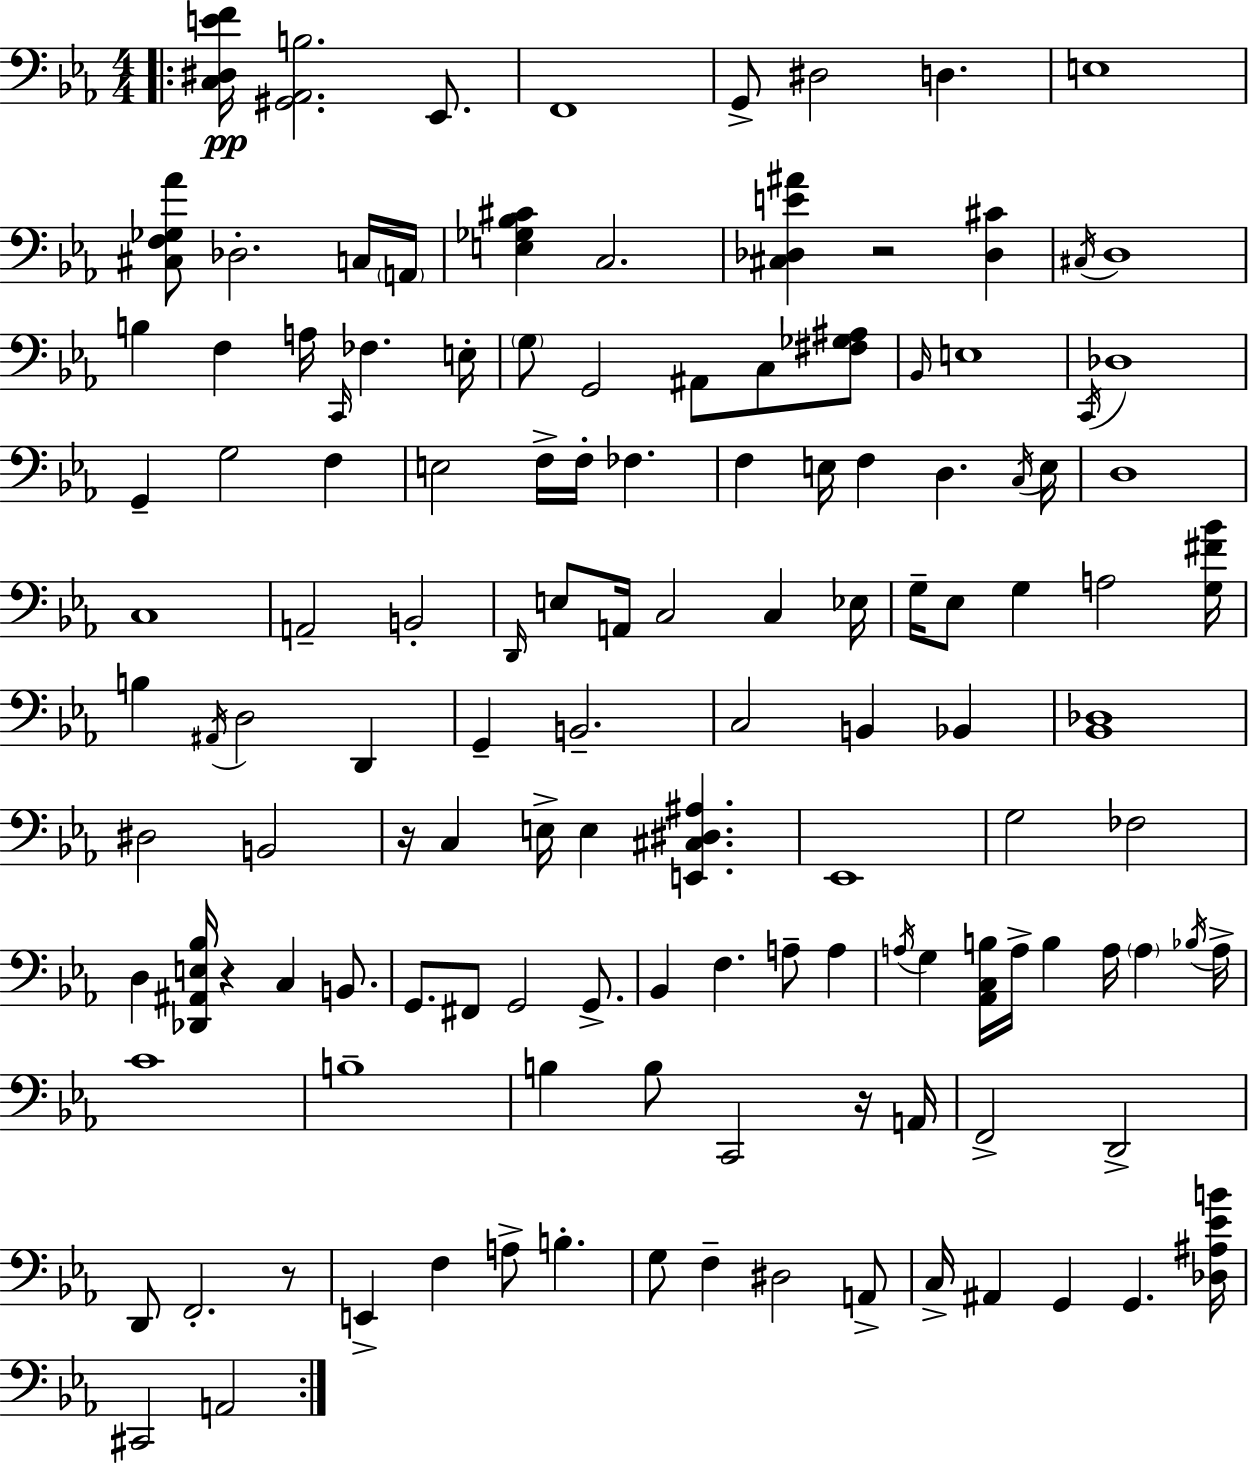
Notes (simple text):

[C3,D#3,E4,F4]/s [G#2,Ab2,B3]/h. Eb2/e. F2/w G2/e D#3/h D3/q. E3/w [C#3,F3,Gb3,Ab4]/e Db3/h. C3/s A2/s [E3,Gb3,Bb3,C#4]/q C3/h. [C#3,Db3,E4,A#4]/q R/h [Db3,C#4]/q {C#3/s} D3/w B3/q F3/q A3/s {C2/s} Fb3/q. E3/s G3/e G2/h A#2/e C3/e [F#3,Gb3,A#3]/e {Bb2/s} E3/w {C2/s} Db3/w G2/q G3/h F3/q E3/h F3/s F3/s Fb3/q. F3/q E3/s F3/q D3/q. {C3/s} E3/s D3/w C3/w A2/h B2/h {D2/s} E3/e A2/s C3/h C3/q Eb3/s G3/s Eb3/e G3/q A3/h [G3,F#4,Bb4]/s B3/q {A#2/s} D3/h D2/q G2/q B2/h. C3/h B2/q Bb2/q [Bb2,Db3]/w D#3/h B2/h R/s C3/q E3/s E3/q [E2,C#3,D#3,A#3]/q. Eb2/w G3/h Fb3/h D3/q [Db2,A#2,E3,Bb3]/s R/q C3/q B2/e. G2/e. F#2/e G2/h G2/e. Bb2/q F3/q. A3/e A3/q {A3/s} G3/q [Ab2,C3,B3]/s A3/s B3/q A3/s A3/q {Bb3/s} A3/s C4/w B3/w B3/q B3/e C2/h R/s A2/s F2/h D2/h D2/e F2/h. R/e E2/q F3/q A3/e B3/q. G3/e F3/q D#3/h A2/e C3/s A#2/q G2/q G2/q. [Db3,A#3,Eb4,B4]/s C#2/h A2/h